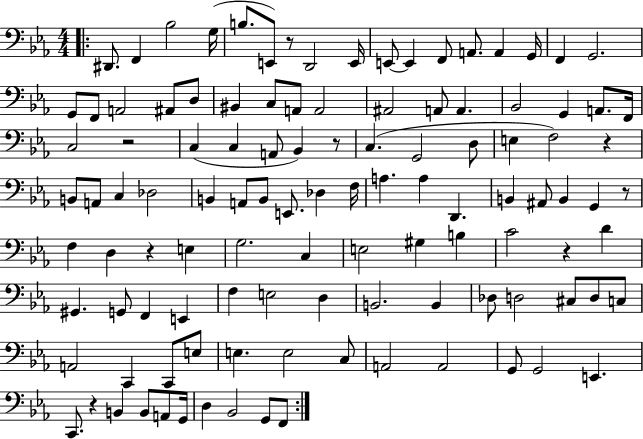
X:1
T:
M:4/4
L:1/8
K:Eb clef=bass
|: ^D,,3/2 F,,2 B,4 (G,/2 | =B,3/2 =E,,) z D,,4 =E,,/2 | =E,,- =E,,2 F,, =A,,3/2 =A,,2 G,,/2 | F,,2 G,,6 |
G,, F,, =A,,4 ^A,, D, | ^B,,2 C, =A,, =A,,4 | ^A,,4 =A,, =A,,3 | B,,4 G,,2 =A,,3/2 F,,/2 |
C,4 z4 | (C,2 C,2 =A,, B,,2) z | (C,3 G,,4 D, | =E,2 F,4) z2 |
=B,, =A,, C,2 _D,4 | =B,,2 =A,, =B,, =E,,3/2 _D,2 F,/2 | =A,3 =A,2 D,,3 | =B,,2 ^A,, =B,,2 G,,2 z |
F,2 D,2 z2 =E,2 | G,6 C,2 | =E,4 ^G,2 =B,2 | C4 z2 D2 |
^G,,3 =G,, F,,2 =E,,2 | F,2 =E,4 D,2 | =B,,6 =B,,2 | _D, =D,4 ^C, =D, =C, |
=A,,4 C,,2 C,, =E, | =E,3 =E,4 C, | =A,,4 =A,,4 | G,, G,,4 =E,,3 |
C,,3/2 z2 =B,,2 =B,, =A,, G,,/2 | D,2 B,,4 G,, F,, :|